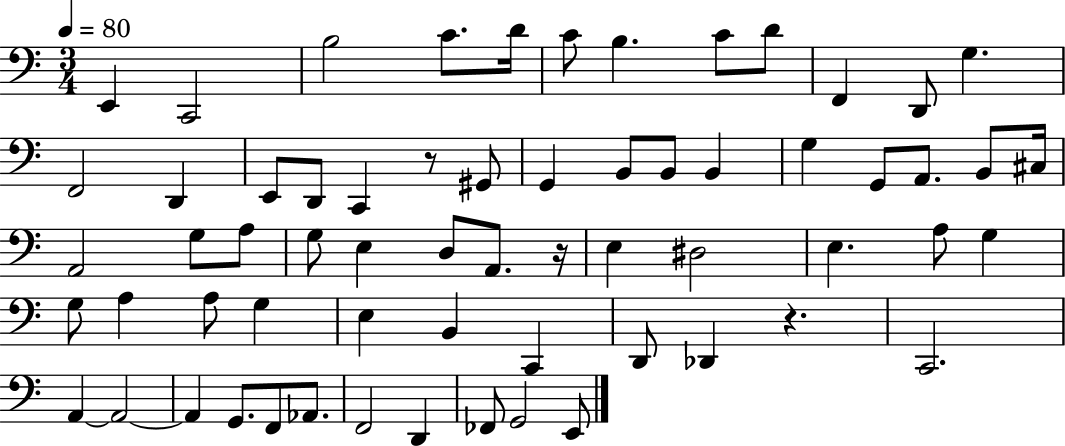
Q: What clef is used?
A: bass